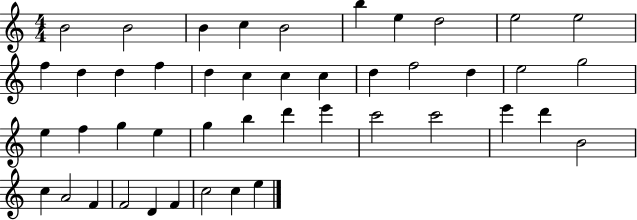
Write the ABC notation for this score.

X:1
T:
M:4/4
L:1/8
K:C
B4 B4 | B2 c2 B4 | b2 e2 d4 | e4 e4 |
f2 d2 d2 f2 | d2 c2 c2 c2 | d2 f4 d2 | e4 g4 |
e2 f2 g2 e2 | g2 b2 d'2 e'2 | c'4 c'4 | e'2 d'2 B4 |
c2 A4 F2 | F4 D2 F2 | c4 c2 e2 |]